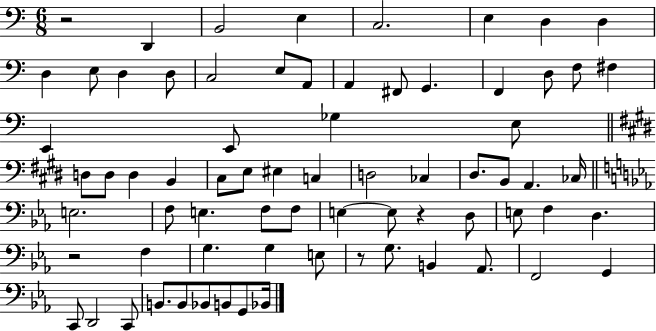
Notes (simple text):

R/h D2/q B2/h E3/q C3/h. E3/q D3/q D3/q D3/q E3/e D3/q D3/e C3/h E3/e A2/e A2/q F#2/e G2/q. F2/q D3/e F3/e F#3/q E2/q E2/e Gb3/q E3/e D3/e D3/e D3/q B2/q C#3/e E3/e E#3/q C3/q D3/h Cb3/q D#3/e. B2/e A2/q. Cb3/s E3/h. F3/e E3/q. F3/e F3/e E3/q E3/e R/q D3/e E3/e F3/q D3/q. R/h F3/q G3/q. G3/q E3/e R/e G3/e. B2/q Ab2/e. F2/h G2/q C2/e D2/h C2/e B2/e. B2/e Bb2/e B2/e G2/e Bb2/s